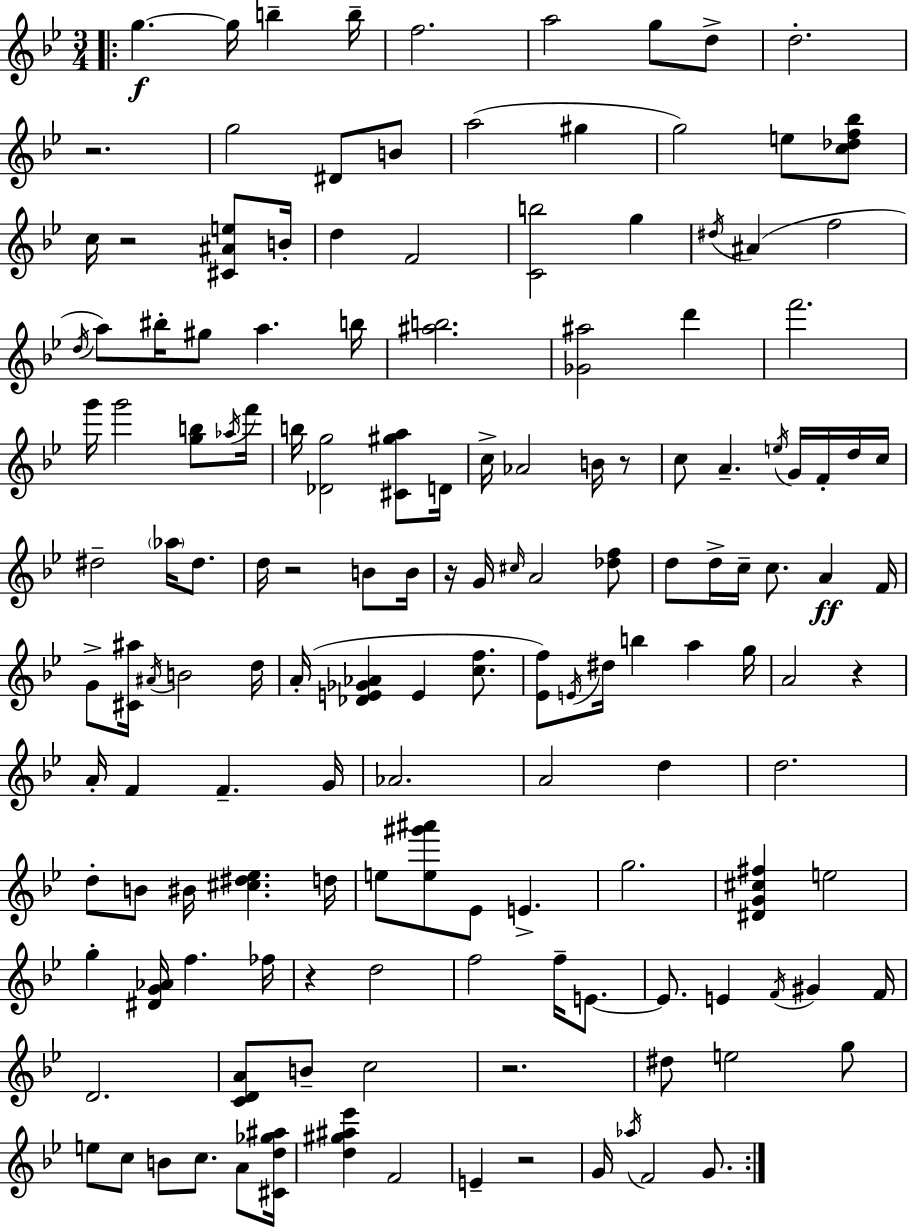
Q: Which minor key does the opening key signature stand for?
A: G minor